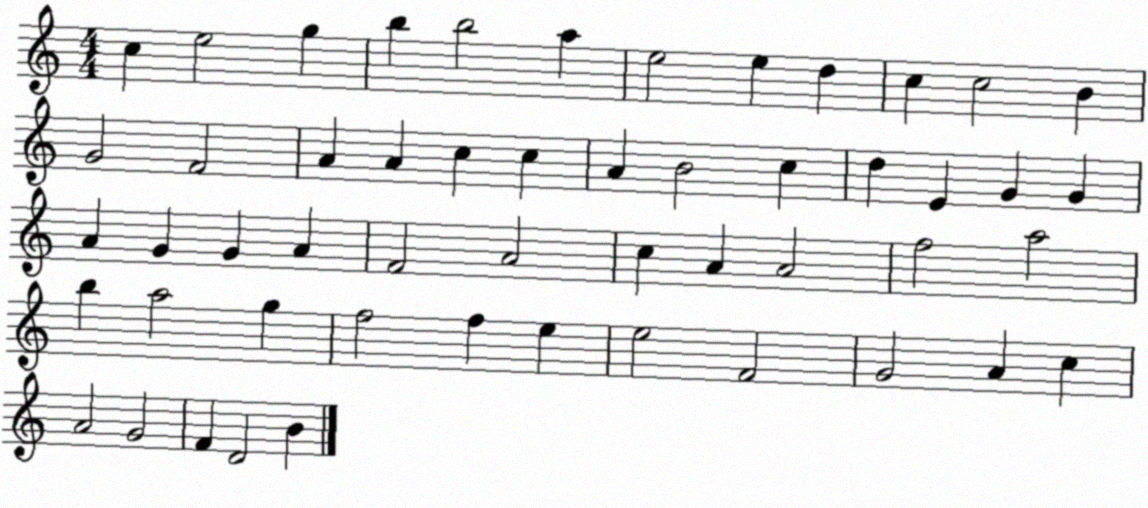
X:1
T:
M:4/4
L:1/8
K:C
c2 e4 g2 | b2 b4 a2 | e4 e2 d2 | c2 c4 B2 |
G4 F4 | A2 A2 c2 c2 | A2 B4 c2 | d2 E2 G2 G2 |
A2 G2 G2 A2 | F4 A4 | c2 A2 A4 | f4 a4 |
b2 a4 g2 | f4 f2 e2 | e4 F4 | G4 A2 c2 |
A4 G4 | F2 D4 B2 |]